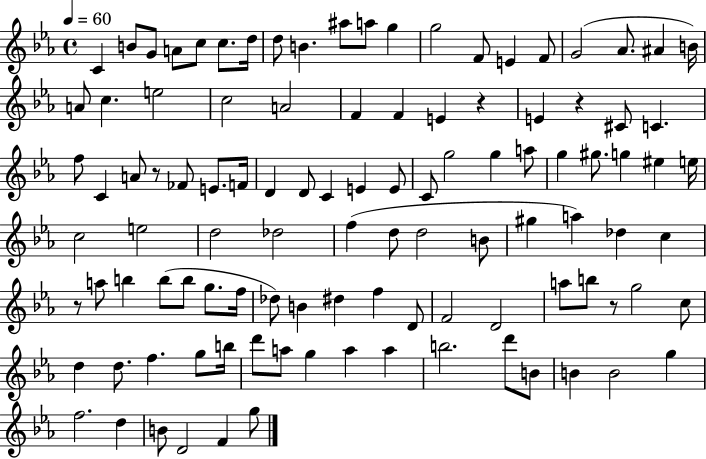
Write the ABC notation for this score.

X:1
T:
M:C
L:1/8
Q:1/4=60
K:Eb
C2 =B G =A c c3/2 d/2 | d =B3 ^a =a g2 | g4 F =E2 F | (G4 A3/2 ^A2 =B/2) |
=A c3 =e4 | c4 =A4 | F2 F2 =E2 z2 | =E2 z2 ^C =C3 |
f C2 =A z _F =E3/2 =F/2 | D2 D C2 =E2 =E | C g4 g2 =a | g2 ^g3/2 =g2 ^e2 =e/2 |
c4 =e4 | d4 _d4 | (f2 d d4 =B | ^g2 =a2) _d2 c2 |
z =a =b2 (=b =b g3/2 f/2 | _d) =B2 ^d2 f2 =D | F4 D4 | =a =b z g4 c |
d2 d3/2 f3 g =b/2 | d' =a g2 =a2 =a2 | =b6 d' =B | =B2 =B4 g2 |
f6 d2 | =B D4 F2 g |]